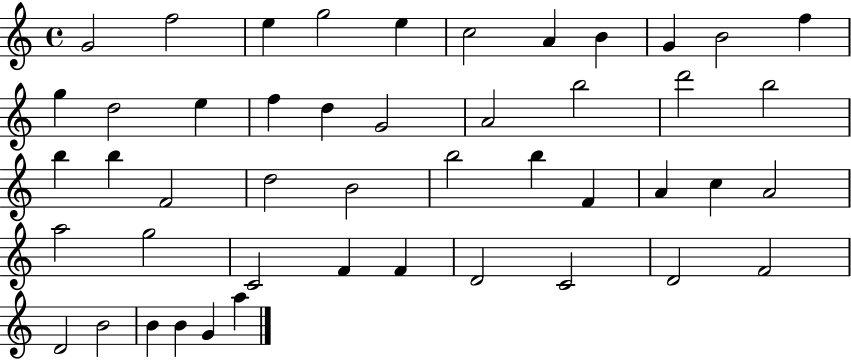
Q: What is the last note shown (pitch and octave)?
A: A5